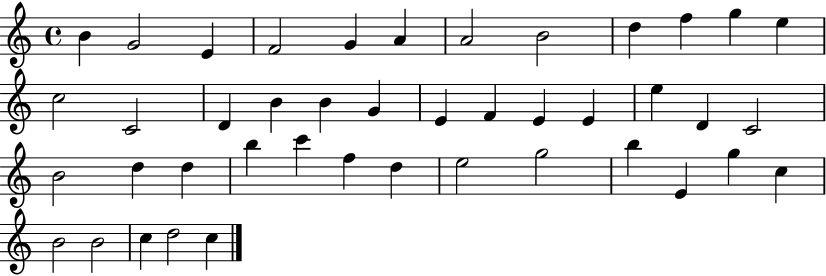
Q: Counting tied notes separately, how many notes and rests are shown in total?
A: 43